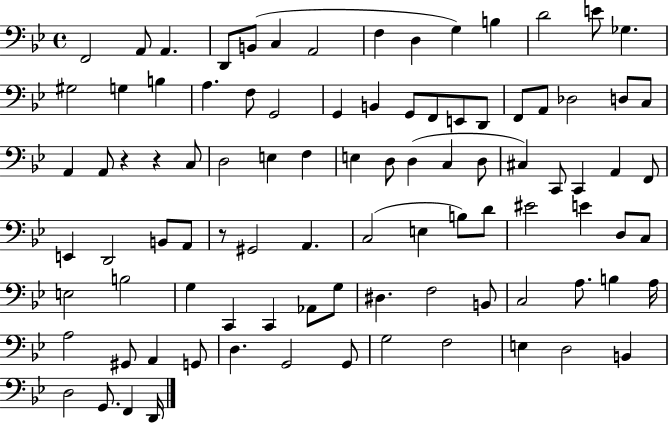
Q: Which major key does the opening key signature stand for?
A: Bb major